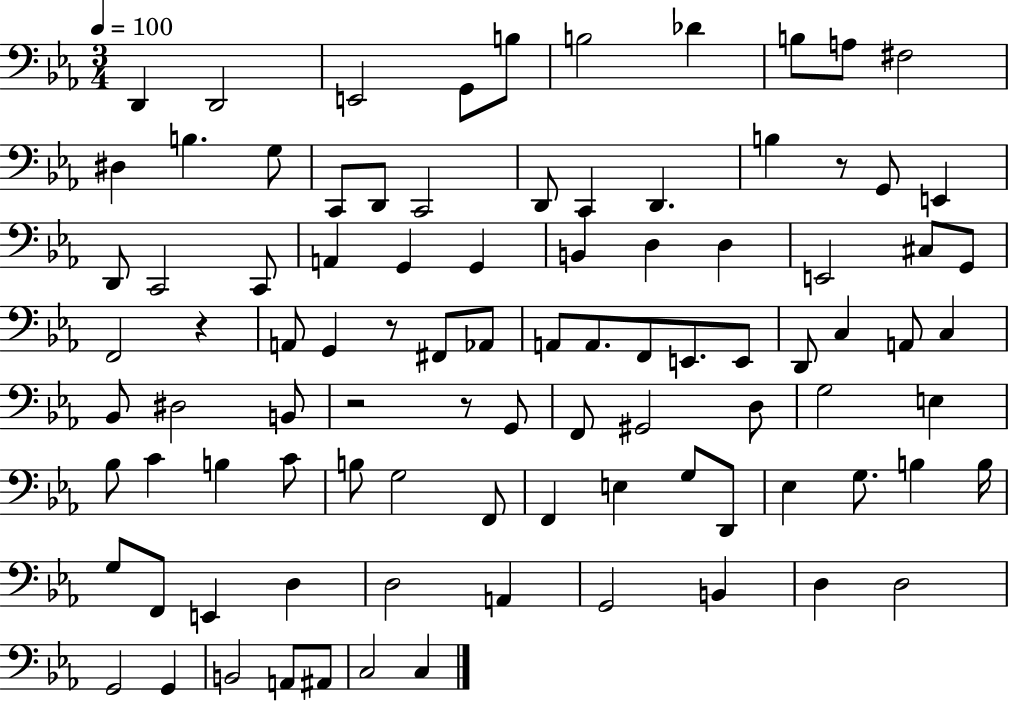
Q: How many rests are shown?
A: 5